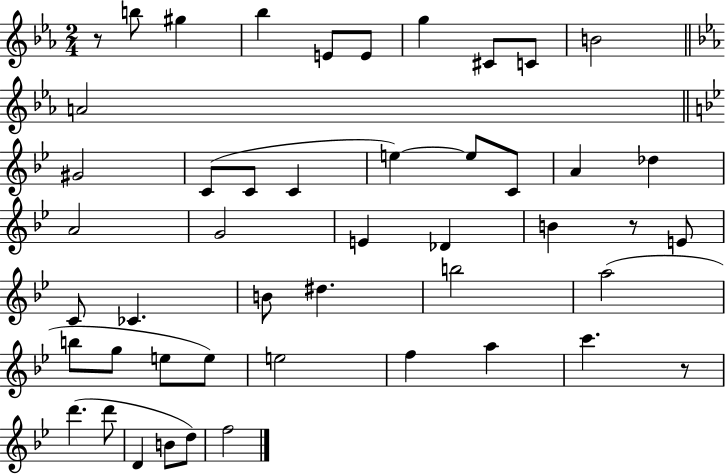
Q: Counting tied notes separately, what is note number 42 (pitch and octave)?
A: D4